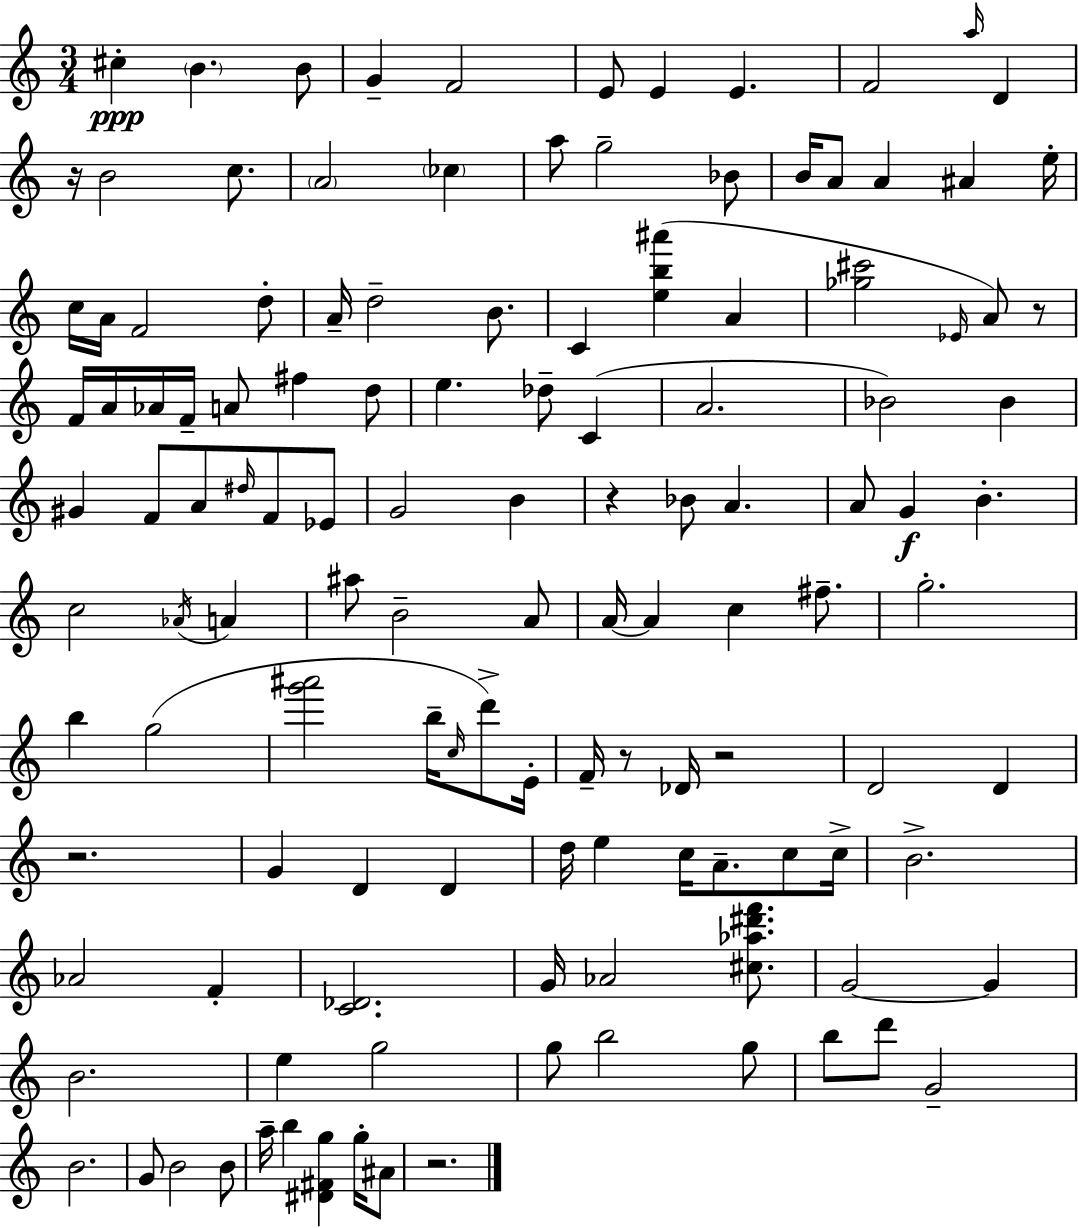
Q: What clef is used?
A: treble